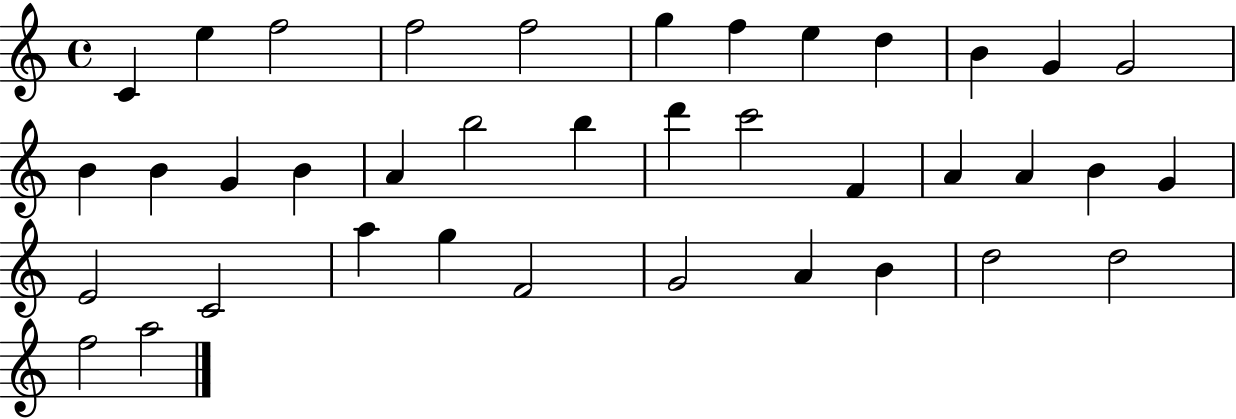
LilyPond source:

{
  \clef treble
  \time 4/4
  \defaultTimeSignature
  \key c \major
  c'4 e''4 f''2 | f''2 f''2 | g''4 f''4 e''4 d''4 | b'4 g'4 g'2 | \break b'4 b'4 g'4 b'4 | a'4 b''2 b''4 | d'''4 c'''2 f'4 | a'4 a'4 b'4 g'4 | \break e'2 c'2 | a''4 g''4 f'2 | g'2 a'4 b'4 | d''2 d''2 | \break f''2 a''2 | \bar "|."
}